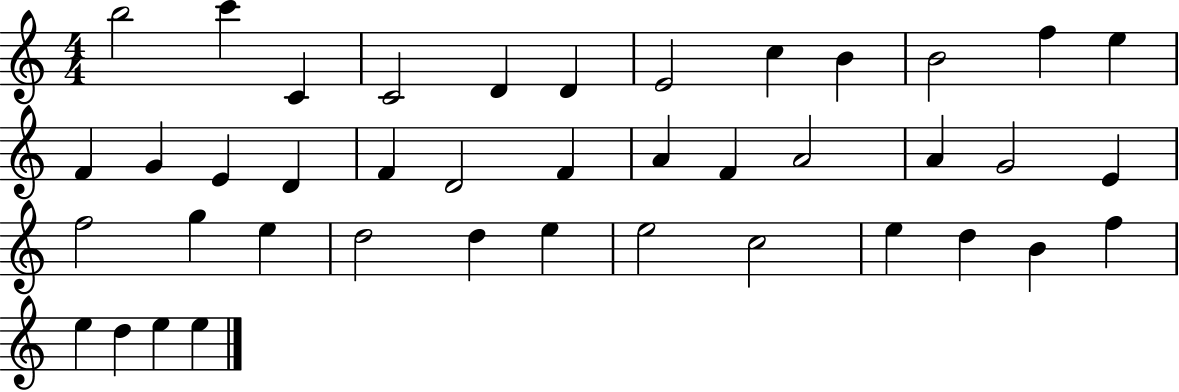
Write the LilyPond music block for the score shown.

{
  \clef treble
  \numericTimeSignature
  \time 4/4
  \key c \major
  b''2 c'''4 c'4 | c'2 d'4 d'4 | e'2 c''4 b'4 | b'2 f''4 e''4 | \break f'4 g'4 e'4 d'4 | f'4 d'2 f'4 | a'4 f'4 a'2 | a'4 g'2 e'4 | \break f''2 g''4 e''4 | d''2 d''4 e''4 | e''2 c''2 | e''4 d''4 b'4 f''4 | \break e''4 d''4 e''4 e''4 | \bar "|."
}